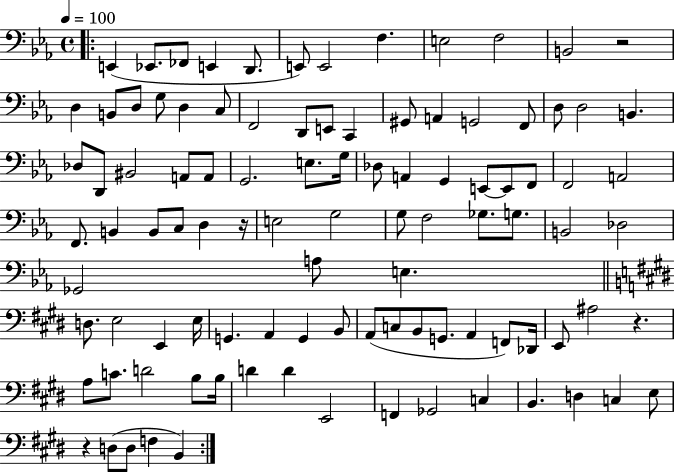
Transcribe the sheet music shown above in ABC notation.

X:1
T:
M:C
L:1/8
Q:1/4=100
K:Eb clef=bass
|: (=E,,2 _E,,3/2 _F,, =E,,2 D,,3/2 | =E,,) =E,,4 F,3 | =E,4 F,4 | =B,,4 z4 |
D,2 =B,, D, G, D,2 C, | F,,4 D,, =E,, C,,2 | ^G,, =A,,2 =G,,4 F,, | D, D,4 =B,,3 |
_D, =D,, ^B,,4 =A,, =A,, | G,,6 =E,3/2 G,/2 | _D, =A,,2 G,,2 =E,,- =E,, F,, | F,,4 =A,,4 |
F,,3/2 =B,,2 =B,, C, D,2 z/2 | =E,4 G,4 | G, F,4 _G,3/2 =G,3/2 | =B,,4 _D,4 |
_G,,4 =A, =E,3 ||
K:E clef=bass
=D,3/2 E,4 E,,2 E,/2 | =G,,3 A,,2 =G,,2 B,, | (A,, =C, B,, =G,,3/2 A,,2 =F,,) _D,,/2 | E,, ^A,4 z3 |
A, =C3/2 =D4 B, B,/2 | =D2 =D2 E,,4 | =F,,2 _G,,4 =C,2 | B,,3 =D,2 =C,2 E, |
z2 (=D, =D, =F,2 B,,2) :|